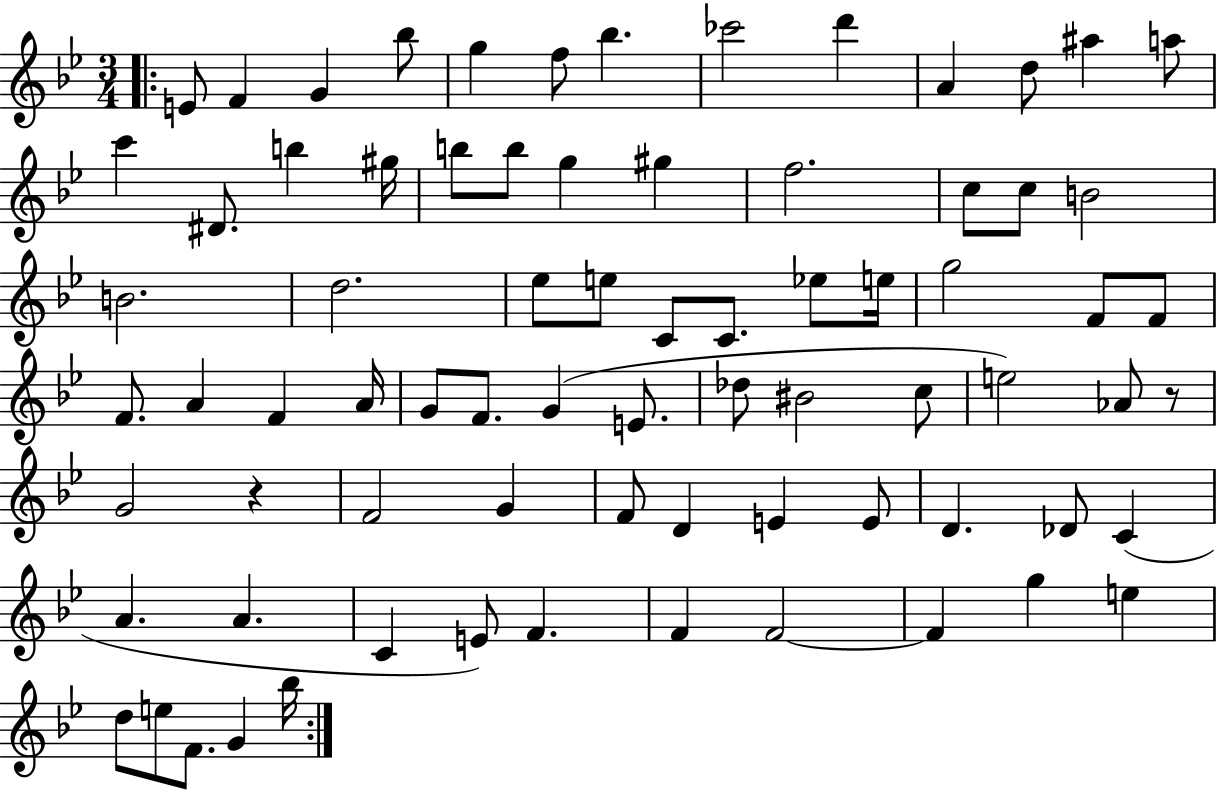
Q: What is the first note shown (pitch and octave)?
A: E4